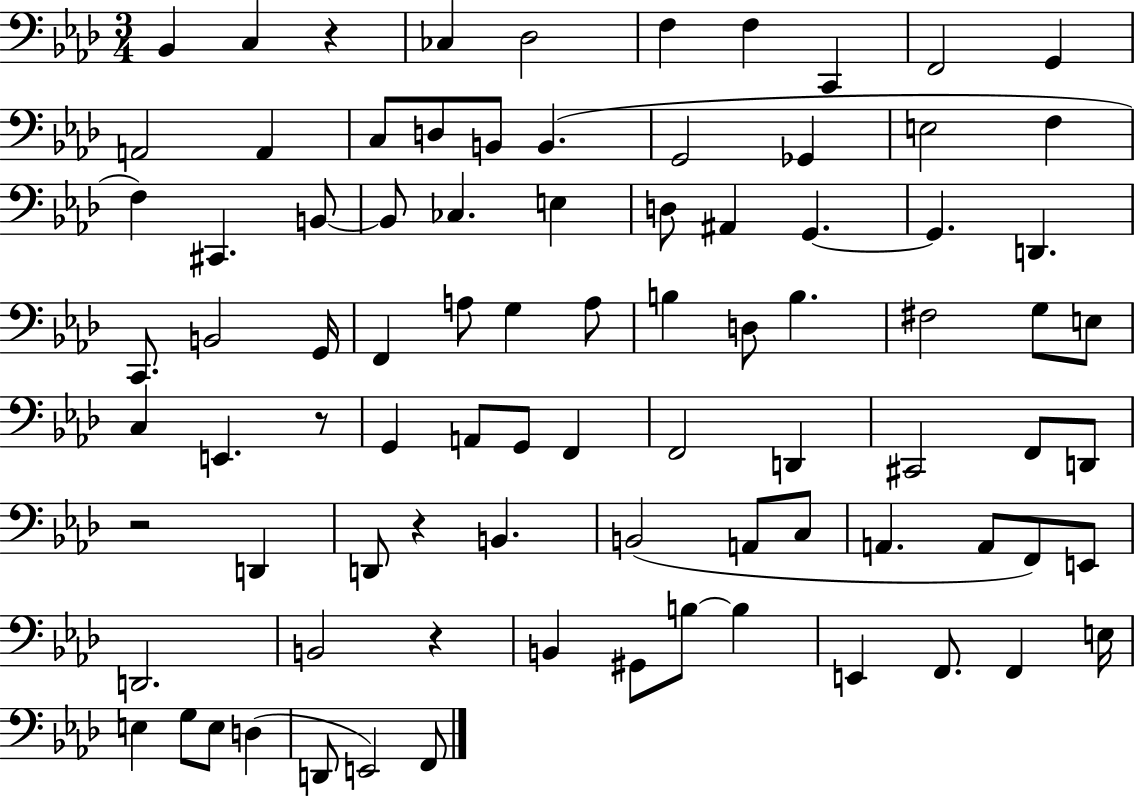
Bb2/q C3/q R/q Cb3/q Db3/h F3/q F3/q C2/q F2/h G2/q A2/h A2/q C3/e D3/e B2/e B2/q. G2/h Gb2/q E3/h F3/q F3/q C#2/q. B2/e B2/e Cb3/q. E3/q D3/e A#2/q G2/q. G2/q. D2/q. C2/e. B2/h G2/s F2/q A3/e G3/q A3/e B3/q D3/e B3/q. F#3/h G3/e E3/e C3/q E2/q. R/e G2/q A2/e G2/e F2/q F2/h D2/q C#2/h F2/e D2/e R/h D2/q D2/e R/q B2/q. B2/h A2/e C3/e A2/q. A2/e F2/e E2/e D2/h. B2/h R/q B2/q G#2/e B3/e B3/q E2/q F2/e. F2/q E3/s E3/q G3/e E3/e D3/q D2/e E2/h F2/e